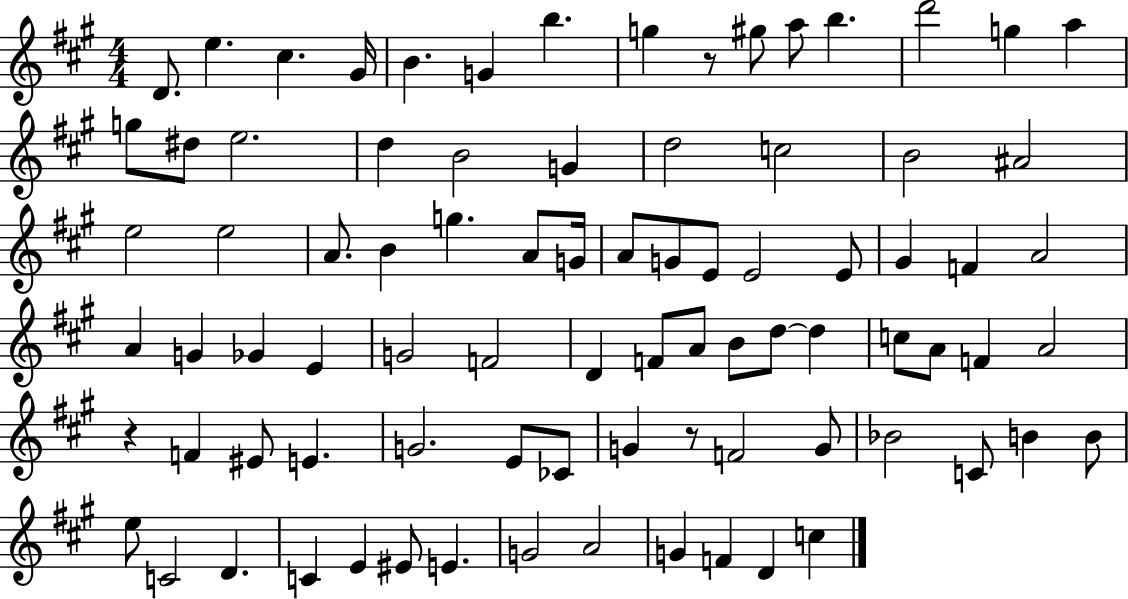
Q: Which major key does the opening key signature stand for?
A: A major